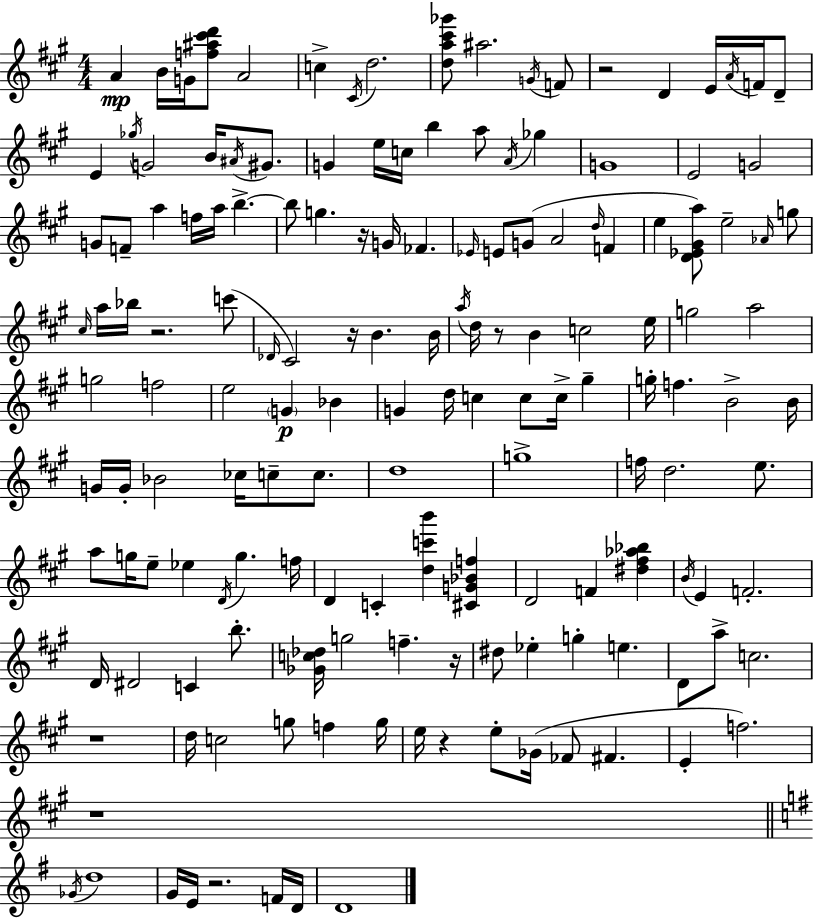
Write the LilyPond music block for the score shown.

{
  \clef treble
  \numericTimeSignature
  \time 4/4
  \key a \major
  a'4\mp b'16 g'16 <f'' ais'' cis''' d'''>8 a'2 | c''4-> \acciaccatura { cis'16 } d''2. | <d'' a'' cis''' ges'''>8 ais''2. \acciaccatura { g'16 } f'8 | r2 d'4 e'16 \acciaccatura { a'16 } f'16 d'8-- | \break e'4 \acciaccatura { ges''16 } g'2 b'16 \acciaccatura { ais'16 } gis'8. | g'4 e''16 c''16 b''4 a''8 \acciaccatura { a'16 } ges''4 | g'1 | e'2 g'2 | \break g'8 f'8-- a''4 f''16 a''16 b''4.->~ | b''8 g''4. r16 g'16 fes'4. | \grace { ees'16 } e'8 g'8( a'2 \grace { d''16 } f'4 | e''4 <d' ees' gis' a''>8) e''2-- \grace { aes'16 } g''8 | \break \grace { cis''16 } a''16 bes''16 r2. c'''8( | \grace { des'16 } cis'2) r16 b'4. b'16 | \acciaccatura { a''16 } d''16 r8 b'4 c''2 e''16 | g''2 a''2 | \break g''2 f''2 | e''2 \parenthesize g'4\p bes'4 | g'4 d''16 c''4 c''8 c''16-> gis''4-- | g''16-. f''4. b'2-> b'16 | \break g'16 g'16-. bes'2 ces''16 c''8-- c''8. | d''1 | g''1-> | f''16 d''2. e''8. | \break a''8 g''16 e''8-- ees''4 \acciaccatura { d'16 } g''4. f''16 | d'4 c'4-. <d'' c''' b'''>4 <cis' g' bes' f''>4 | d'2 f'4 <dis'' fis'' aes'' bes''>4 | \acciaccatura { b'16 } e'4 f'2.-. | \break d'16 dis'2 c'4 b''8.-. | <ges' c'' des''>16 g''2 f''4.-- r16 | dis''8 ees''4-. g''4-. e''4. | d'8 a''8-> c''2. | \break r1 | d''16 c''2 g''8 f''4 g''16 | e''16 r4 e''8-. ges'16( fes'8 fis'4. | e'4-. f''2.) | \break r1 | \bar "||" \break \key e \minor \acciaccatura { ges'16 } d''1 | g'16 e'16 r2. f'16 d'16 | d'1 | \bar "|."
}